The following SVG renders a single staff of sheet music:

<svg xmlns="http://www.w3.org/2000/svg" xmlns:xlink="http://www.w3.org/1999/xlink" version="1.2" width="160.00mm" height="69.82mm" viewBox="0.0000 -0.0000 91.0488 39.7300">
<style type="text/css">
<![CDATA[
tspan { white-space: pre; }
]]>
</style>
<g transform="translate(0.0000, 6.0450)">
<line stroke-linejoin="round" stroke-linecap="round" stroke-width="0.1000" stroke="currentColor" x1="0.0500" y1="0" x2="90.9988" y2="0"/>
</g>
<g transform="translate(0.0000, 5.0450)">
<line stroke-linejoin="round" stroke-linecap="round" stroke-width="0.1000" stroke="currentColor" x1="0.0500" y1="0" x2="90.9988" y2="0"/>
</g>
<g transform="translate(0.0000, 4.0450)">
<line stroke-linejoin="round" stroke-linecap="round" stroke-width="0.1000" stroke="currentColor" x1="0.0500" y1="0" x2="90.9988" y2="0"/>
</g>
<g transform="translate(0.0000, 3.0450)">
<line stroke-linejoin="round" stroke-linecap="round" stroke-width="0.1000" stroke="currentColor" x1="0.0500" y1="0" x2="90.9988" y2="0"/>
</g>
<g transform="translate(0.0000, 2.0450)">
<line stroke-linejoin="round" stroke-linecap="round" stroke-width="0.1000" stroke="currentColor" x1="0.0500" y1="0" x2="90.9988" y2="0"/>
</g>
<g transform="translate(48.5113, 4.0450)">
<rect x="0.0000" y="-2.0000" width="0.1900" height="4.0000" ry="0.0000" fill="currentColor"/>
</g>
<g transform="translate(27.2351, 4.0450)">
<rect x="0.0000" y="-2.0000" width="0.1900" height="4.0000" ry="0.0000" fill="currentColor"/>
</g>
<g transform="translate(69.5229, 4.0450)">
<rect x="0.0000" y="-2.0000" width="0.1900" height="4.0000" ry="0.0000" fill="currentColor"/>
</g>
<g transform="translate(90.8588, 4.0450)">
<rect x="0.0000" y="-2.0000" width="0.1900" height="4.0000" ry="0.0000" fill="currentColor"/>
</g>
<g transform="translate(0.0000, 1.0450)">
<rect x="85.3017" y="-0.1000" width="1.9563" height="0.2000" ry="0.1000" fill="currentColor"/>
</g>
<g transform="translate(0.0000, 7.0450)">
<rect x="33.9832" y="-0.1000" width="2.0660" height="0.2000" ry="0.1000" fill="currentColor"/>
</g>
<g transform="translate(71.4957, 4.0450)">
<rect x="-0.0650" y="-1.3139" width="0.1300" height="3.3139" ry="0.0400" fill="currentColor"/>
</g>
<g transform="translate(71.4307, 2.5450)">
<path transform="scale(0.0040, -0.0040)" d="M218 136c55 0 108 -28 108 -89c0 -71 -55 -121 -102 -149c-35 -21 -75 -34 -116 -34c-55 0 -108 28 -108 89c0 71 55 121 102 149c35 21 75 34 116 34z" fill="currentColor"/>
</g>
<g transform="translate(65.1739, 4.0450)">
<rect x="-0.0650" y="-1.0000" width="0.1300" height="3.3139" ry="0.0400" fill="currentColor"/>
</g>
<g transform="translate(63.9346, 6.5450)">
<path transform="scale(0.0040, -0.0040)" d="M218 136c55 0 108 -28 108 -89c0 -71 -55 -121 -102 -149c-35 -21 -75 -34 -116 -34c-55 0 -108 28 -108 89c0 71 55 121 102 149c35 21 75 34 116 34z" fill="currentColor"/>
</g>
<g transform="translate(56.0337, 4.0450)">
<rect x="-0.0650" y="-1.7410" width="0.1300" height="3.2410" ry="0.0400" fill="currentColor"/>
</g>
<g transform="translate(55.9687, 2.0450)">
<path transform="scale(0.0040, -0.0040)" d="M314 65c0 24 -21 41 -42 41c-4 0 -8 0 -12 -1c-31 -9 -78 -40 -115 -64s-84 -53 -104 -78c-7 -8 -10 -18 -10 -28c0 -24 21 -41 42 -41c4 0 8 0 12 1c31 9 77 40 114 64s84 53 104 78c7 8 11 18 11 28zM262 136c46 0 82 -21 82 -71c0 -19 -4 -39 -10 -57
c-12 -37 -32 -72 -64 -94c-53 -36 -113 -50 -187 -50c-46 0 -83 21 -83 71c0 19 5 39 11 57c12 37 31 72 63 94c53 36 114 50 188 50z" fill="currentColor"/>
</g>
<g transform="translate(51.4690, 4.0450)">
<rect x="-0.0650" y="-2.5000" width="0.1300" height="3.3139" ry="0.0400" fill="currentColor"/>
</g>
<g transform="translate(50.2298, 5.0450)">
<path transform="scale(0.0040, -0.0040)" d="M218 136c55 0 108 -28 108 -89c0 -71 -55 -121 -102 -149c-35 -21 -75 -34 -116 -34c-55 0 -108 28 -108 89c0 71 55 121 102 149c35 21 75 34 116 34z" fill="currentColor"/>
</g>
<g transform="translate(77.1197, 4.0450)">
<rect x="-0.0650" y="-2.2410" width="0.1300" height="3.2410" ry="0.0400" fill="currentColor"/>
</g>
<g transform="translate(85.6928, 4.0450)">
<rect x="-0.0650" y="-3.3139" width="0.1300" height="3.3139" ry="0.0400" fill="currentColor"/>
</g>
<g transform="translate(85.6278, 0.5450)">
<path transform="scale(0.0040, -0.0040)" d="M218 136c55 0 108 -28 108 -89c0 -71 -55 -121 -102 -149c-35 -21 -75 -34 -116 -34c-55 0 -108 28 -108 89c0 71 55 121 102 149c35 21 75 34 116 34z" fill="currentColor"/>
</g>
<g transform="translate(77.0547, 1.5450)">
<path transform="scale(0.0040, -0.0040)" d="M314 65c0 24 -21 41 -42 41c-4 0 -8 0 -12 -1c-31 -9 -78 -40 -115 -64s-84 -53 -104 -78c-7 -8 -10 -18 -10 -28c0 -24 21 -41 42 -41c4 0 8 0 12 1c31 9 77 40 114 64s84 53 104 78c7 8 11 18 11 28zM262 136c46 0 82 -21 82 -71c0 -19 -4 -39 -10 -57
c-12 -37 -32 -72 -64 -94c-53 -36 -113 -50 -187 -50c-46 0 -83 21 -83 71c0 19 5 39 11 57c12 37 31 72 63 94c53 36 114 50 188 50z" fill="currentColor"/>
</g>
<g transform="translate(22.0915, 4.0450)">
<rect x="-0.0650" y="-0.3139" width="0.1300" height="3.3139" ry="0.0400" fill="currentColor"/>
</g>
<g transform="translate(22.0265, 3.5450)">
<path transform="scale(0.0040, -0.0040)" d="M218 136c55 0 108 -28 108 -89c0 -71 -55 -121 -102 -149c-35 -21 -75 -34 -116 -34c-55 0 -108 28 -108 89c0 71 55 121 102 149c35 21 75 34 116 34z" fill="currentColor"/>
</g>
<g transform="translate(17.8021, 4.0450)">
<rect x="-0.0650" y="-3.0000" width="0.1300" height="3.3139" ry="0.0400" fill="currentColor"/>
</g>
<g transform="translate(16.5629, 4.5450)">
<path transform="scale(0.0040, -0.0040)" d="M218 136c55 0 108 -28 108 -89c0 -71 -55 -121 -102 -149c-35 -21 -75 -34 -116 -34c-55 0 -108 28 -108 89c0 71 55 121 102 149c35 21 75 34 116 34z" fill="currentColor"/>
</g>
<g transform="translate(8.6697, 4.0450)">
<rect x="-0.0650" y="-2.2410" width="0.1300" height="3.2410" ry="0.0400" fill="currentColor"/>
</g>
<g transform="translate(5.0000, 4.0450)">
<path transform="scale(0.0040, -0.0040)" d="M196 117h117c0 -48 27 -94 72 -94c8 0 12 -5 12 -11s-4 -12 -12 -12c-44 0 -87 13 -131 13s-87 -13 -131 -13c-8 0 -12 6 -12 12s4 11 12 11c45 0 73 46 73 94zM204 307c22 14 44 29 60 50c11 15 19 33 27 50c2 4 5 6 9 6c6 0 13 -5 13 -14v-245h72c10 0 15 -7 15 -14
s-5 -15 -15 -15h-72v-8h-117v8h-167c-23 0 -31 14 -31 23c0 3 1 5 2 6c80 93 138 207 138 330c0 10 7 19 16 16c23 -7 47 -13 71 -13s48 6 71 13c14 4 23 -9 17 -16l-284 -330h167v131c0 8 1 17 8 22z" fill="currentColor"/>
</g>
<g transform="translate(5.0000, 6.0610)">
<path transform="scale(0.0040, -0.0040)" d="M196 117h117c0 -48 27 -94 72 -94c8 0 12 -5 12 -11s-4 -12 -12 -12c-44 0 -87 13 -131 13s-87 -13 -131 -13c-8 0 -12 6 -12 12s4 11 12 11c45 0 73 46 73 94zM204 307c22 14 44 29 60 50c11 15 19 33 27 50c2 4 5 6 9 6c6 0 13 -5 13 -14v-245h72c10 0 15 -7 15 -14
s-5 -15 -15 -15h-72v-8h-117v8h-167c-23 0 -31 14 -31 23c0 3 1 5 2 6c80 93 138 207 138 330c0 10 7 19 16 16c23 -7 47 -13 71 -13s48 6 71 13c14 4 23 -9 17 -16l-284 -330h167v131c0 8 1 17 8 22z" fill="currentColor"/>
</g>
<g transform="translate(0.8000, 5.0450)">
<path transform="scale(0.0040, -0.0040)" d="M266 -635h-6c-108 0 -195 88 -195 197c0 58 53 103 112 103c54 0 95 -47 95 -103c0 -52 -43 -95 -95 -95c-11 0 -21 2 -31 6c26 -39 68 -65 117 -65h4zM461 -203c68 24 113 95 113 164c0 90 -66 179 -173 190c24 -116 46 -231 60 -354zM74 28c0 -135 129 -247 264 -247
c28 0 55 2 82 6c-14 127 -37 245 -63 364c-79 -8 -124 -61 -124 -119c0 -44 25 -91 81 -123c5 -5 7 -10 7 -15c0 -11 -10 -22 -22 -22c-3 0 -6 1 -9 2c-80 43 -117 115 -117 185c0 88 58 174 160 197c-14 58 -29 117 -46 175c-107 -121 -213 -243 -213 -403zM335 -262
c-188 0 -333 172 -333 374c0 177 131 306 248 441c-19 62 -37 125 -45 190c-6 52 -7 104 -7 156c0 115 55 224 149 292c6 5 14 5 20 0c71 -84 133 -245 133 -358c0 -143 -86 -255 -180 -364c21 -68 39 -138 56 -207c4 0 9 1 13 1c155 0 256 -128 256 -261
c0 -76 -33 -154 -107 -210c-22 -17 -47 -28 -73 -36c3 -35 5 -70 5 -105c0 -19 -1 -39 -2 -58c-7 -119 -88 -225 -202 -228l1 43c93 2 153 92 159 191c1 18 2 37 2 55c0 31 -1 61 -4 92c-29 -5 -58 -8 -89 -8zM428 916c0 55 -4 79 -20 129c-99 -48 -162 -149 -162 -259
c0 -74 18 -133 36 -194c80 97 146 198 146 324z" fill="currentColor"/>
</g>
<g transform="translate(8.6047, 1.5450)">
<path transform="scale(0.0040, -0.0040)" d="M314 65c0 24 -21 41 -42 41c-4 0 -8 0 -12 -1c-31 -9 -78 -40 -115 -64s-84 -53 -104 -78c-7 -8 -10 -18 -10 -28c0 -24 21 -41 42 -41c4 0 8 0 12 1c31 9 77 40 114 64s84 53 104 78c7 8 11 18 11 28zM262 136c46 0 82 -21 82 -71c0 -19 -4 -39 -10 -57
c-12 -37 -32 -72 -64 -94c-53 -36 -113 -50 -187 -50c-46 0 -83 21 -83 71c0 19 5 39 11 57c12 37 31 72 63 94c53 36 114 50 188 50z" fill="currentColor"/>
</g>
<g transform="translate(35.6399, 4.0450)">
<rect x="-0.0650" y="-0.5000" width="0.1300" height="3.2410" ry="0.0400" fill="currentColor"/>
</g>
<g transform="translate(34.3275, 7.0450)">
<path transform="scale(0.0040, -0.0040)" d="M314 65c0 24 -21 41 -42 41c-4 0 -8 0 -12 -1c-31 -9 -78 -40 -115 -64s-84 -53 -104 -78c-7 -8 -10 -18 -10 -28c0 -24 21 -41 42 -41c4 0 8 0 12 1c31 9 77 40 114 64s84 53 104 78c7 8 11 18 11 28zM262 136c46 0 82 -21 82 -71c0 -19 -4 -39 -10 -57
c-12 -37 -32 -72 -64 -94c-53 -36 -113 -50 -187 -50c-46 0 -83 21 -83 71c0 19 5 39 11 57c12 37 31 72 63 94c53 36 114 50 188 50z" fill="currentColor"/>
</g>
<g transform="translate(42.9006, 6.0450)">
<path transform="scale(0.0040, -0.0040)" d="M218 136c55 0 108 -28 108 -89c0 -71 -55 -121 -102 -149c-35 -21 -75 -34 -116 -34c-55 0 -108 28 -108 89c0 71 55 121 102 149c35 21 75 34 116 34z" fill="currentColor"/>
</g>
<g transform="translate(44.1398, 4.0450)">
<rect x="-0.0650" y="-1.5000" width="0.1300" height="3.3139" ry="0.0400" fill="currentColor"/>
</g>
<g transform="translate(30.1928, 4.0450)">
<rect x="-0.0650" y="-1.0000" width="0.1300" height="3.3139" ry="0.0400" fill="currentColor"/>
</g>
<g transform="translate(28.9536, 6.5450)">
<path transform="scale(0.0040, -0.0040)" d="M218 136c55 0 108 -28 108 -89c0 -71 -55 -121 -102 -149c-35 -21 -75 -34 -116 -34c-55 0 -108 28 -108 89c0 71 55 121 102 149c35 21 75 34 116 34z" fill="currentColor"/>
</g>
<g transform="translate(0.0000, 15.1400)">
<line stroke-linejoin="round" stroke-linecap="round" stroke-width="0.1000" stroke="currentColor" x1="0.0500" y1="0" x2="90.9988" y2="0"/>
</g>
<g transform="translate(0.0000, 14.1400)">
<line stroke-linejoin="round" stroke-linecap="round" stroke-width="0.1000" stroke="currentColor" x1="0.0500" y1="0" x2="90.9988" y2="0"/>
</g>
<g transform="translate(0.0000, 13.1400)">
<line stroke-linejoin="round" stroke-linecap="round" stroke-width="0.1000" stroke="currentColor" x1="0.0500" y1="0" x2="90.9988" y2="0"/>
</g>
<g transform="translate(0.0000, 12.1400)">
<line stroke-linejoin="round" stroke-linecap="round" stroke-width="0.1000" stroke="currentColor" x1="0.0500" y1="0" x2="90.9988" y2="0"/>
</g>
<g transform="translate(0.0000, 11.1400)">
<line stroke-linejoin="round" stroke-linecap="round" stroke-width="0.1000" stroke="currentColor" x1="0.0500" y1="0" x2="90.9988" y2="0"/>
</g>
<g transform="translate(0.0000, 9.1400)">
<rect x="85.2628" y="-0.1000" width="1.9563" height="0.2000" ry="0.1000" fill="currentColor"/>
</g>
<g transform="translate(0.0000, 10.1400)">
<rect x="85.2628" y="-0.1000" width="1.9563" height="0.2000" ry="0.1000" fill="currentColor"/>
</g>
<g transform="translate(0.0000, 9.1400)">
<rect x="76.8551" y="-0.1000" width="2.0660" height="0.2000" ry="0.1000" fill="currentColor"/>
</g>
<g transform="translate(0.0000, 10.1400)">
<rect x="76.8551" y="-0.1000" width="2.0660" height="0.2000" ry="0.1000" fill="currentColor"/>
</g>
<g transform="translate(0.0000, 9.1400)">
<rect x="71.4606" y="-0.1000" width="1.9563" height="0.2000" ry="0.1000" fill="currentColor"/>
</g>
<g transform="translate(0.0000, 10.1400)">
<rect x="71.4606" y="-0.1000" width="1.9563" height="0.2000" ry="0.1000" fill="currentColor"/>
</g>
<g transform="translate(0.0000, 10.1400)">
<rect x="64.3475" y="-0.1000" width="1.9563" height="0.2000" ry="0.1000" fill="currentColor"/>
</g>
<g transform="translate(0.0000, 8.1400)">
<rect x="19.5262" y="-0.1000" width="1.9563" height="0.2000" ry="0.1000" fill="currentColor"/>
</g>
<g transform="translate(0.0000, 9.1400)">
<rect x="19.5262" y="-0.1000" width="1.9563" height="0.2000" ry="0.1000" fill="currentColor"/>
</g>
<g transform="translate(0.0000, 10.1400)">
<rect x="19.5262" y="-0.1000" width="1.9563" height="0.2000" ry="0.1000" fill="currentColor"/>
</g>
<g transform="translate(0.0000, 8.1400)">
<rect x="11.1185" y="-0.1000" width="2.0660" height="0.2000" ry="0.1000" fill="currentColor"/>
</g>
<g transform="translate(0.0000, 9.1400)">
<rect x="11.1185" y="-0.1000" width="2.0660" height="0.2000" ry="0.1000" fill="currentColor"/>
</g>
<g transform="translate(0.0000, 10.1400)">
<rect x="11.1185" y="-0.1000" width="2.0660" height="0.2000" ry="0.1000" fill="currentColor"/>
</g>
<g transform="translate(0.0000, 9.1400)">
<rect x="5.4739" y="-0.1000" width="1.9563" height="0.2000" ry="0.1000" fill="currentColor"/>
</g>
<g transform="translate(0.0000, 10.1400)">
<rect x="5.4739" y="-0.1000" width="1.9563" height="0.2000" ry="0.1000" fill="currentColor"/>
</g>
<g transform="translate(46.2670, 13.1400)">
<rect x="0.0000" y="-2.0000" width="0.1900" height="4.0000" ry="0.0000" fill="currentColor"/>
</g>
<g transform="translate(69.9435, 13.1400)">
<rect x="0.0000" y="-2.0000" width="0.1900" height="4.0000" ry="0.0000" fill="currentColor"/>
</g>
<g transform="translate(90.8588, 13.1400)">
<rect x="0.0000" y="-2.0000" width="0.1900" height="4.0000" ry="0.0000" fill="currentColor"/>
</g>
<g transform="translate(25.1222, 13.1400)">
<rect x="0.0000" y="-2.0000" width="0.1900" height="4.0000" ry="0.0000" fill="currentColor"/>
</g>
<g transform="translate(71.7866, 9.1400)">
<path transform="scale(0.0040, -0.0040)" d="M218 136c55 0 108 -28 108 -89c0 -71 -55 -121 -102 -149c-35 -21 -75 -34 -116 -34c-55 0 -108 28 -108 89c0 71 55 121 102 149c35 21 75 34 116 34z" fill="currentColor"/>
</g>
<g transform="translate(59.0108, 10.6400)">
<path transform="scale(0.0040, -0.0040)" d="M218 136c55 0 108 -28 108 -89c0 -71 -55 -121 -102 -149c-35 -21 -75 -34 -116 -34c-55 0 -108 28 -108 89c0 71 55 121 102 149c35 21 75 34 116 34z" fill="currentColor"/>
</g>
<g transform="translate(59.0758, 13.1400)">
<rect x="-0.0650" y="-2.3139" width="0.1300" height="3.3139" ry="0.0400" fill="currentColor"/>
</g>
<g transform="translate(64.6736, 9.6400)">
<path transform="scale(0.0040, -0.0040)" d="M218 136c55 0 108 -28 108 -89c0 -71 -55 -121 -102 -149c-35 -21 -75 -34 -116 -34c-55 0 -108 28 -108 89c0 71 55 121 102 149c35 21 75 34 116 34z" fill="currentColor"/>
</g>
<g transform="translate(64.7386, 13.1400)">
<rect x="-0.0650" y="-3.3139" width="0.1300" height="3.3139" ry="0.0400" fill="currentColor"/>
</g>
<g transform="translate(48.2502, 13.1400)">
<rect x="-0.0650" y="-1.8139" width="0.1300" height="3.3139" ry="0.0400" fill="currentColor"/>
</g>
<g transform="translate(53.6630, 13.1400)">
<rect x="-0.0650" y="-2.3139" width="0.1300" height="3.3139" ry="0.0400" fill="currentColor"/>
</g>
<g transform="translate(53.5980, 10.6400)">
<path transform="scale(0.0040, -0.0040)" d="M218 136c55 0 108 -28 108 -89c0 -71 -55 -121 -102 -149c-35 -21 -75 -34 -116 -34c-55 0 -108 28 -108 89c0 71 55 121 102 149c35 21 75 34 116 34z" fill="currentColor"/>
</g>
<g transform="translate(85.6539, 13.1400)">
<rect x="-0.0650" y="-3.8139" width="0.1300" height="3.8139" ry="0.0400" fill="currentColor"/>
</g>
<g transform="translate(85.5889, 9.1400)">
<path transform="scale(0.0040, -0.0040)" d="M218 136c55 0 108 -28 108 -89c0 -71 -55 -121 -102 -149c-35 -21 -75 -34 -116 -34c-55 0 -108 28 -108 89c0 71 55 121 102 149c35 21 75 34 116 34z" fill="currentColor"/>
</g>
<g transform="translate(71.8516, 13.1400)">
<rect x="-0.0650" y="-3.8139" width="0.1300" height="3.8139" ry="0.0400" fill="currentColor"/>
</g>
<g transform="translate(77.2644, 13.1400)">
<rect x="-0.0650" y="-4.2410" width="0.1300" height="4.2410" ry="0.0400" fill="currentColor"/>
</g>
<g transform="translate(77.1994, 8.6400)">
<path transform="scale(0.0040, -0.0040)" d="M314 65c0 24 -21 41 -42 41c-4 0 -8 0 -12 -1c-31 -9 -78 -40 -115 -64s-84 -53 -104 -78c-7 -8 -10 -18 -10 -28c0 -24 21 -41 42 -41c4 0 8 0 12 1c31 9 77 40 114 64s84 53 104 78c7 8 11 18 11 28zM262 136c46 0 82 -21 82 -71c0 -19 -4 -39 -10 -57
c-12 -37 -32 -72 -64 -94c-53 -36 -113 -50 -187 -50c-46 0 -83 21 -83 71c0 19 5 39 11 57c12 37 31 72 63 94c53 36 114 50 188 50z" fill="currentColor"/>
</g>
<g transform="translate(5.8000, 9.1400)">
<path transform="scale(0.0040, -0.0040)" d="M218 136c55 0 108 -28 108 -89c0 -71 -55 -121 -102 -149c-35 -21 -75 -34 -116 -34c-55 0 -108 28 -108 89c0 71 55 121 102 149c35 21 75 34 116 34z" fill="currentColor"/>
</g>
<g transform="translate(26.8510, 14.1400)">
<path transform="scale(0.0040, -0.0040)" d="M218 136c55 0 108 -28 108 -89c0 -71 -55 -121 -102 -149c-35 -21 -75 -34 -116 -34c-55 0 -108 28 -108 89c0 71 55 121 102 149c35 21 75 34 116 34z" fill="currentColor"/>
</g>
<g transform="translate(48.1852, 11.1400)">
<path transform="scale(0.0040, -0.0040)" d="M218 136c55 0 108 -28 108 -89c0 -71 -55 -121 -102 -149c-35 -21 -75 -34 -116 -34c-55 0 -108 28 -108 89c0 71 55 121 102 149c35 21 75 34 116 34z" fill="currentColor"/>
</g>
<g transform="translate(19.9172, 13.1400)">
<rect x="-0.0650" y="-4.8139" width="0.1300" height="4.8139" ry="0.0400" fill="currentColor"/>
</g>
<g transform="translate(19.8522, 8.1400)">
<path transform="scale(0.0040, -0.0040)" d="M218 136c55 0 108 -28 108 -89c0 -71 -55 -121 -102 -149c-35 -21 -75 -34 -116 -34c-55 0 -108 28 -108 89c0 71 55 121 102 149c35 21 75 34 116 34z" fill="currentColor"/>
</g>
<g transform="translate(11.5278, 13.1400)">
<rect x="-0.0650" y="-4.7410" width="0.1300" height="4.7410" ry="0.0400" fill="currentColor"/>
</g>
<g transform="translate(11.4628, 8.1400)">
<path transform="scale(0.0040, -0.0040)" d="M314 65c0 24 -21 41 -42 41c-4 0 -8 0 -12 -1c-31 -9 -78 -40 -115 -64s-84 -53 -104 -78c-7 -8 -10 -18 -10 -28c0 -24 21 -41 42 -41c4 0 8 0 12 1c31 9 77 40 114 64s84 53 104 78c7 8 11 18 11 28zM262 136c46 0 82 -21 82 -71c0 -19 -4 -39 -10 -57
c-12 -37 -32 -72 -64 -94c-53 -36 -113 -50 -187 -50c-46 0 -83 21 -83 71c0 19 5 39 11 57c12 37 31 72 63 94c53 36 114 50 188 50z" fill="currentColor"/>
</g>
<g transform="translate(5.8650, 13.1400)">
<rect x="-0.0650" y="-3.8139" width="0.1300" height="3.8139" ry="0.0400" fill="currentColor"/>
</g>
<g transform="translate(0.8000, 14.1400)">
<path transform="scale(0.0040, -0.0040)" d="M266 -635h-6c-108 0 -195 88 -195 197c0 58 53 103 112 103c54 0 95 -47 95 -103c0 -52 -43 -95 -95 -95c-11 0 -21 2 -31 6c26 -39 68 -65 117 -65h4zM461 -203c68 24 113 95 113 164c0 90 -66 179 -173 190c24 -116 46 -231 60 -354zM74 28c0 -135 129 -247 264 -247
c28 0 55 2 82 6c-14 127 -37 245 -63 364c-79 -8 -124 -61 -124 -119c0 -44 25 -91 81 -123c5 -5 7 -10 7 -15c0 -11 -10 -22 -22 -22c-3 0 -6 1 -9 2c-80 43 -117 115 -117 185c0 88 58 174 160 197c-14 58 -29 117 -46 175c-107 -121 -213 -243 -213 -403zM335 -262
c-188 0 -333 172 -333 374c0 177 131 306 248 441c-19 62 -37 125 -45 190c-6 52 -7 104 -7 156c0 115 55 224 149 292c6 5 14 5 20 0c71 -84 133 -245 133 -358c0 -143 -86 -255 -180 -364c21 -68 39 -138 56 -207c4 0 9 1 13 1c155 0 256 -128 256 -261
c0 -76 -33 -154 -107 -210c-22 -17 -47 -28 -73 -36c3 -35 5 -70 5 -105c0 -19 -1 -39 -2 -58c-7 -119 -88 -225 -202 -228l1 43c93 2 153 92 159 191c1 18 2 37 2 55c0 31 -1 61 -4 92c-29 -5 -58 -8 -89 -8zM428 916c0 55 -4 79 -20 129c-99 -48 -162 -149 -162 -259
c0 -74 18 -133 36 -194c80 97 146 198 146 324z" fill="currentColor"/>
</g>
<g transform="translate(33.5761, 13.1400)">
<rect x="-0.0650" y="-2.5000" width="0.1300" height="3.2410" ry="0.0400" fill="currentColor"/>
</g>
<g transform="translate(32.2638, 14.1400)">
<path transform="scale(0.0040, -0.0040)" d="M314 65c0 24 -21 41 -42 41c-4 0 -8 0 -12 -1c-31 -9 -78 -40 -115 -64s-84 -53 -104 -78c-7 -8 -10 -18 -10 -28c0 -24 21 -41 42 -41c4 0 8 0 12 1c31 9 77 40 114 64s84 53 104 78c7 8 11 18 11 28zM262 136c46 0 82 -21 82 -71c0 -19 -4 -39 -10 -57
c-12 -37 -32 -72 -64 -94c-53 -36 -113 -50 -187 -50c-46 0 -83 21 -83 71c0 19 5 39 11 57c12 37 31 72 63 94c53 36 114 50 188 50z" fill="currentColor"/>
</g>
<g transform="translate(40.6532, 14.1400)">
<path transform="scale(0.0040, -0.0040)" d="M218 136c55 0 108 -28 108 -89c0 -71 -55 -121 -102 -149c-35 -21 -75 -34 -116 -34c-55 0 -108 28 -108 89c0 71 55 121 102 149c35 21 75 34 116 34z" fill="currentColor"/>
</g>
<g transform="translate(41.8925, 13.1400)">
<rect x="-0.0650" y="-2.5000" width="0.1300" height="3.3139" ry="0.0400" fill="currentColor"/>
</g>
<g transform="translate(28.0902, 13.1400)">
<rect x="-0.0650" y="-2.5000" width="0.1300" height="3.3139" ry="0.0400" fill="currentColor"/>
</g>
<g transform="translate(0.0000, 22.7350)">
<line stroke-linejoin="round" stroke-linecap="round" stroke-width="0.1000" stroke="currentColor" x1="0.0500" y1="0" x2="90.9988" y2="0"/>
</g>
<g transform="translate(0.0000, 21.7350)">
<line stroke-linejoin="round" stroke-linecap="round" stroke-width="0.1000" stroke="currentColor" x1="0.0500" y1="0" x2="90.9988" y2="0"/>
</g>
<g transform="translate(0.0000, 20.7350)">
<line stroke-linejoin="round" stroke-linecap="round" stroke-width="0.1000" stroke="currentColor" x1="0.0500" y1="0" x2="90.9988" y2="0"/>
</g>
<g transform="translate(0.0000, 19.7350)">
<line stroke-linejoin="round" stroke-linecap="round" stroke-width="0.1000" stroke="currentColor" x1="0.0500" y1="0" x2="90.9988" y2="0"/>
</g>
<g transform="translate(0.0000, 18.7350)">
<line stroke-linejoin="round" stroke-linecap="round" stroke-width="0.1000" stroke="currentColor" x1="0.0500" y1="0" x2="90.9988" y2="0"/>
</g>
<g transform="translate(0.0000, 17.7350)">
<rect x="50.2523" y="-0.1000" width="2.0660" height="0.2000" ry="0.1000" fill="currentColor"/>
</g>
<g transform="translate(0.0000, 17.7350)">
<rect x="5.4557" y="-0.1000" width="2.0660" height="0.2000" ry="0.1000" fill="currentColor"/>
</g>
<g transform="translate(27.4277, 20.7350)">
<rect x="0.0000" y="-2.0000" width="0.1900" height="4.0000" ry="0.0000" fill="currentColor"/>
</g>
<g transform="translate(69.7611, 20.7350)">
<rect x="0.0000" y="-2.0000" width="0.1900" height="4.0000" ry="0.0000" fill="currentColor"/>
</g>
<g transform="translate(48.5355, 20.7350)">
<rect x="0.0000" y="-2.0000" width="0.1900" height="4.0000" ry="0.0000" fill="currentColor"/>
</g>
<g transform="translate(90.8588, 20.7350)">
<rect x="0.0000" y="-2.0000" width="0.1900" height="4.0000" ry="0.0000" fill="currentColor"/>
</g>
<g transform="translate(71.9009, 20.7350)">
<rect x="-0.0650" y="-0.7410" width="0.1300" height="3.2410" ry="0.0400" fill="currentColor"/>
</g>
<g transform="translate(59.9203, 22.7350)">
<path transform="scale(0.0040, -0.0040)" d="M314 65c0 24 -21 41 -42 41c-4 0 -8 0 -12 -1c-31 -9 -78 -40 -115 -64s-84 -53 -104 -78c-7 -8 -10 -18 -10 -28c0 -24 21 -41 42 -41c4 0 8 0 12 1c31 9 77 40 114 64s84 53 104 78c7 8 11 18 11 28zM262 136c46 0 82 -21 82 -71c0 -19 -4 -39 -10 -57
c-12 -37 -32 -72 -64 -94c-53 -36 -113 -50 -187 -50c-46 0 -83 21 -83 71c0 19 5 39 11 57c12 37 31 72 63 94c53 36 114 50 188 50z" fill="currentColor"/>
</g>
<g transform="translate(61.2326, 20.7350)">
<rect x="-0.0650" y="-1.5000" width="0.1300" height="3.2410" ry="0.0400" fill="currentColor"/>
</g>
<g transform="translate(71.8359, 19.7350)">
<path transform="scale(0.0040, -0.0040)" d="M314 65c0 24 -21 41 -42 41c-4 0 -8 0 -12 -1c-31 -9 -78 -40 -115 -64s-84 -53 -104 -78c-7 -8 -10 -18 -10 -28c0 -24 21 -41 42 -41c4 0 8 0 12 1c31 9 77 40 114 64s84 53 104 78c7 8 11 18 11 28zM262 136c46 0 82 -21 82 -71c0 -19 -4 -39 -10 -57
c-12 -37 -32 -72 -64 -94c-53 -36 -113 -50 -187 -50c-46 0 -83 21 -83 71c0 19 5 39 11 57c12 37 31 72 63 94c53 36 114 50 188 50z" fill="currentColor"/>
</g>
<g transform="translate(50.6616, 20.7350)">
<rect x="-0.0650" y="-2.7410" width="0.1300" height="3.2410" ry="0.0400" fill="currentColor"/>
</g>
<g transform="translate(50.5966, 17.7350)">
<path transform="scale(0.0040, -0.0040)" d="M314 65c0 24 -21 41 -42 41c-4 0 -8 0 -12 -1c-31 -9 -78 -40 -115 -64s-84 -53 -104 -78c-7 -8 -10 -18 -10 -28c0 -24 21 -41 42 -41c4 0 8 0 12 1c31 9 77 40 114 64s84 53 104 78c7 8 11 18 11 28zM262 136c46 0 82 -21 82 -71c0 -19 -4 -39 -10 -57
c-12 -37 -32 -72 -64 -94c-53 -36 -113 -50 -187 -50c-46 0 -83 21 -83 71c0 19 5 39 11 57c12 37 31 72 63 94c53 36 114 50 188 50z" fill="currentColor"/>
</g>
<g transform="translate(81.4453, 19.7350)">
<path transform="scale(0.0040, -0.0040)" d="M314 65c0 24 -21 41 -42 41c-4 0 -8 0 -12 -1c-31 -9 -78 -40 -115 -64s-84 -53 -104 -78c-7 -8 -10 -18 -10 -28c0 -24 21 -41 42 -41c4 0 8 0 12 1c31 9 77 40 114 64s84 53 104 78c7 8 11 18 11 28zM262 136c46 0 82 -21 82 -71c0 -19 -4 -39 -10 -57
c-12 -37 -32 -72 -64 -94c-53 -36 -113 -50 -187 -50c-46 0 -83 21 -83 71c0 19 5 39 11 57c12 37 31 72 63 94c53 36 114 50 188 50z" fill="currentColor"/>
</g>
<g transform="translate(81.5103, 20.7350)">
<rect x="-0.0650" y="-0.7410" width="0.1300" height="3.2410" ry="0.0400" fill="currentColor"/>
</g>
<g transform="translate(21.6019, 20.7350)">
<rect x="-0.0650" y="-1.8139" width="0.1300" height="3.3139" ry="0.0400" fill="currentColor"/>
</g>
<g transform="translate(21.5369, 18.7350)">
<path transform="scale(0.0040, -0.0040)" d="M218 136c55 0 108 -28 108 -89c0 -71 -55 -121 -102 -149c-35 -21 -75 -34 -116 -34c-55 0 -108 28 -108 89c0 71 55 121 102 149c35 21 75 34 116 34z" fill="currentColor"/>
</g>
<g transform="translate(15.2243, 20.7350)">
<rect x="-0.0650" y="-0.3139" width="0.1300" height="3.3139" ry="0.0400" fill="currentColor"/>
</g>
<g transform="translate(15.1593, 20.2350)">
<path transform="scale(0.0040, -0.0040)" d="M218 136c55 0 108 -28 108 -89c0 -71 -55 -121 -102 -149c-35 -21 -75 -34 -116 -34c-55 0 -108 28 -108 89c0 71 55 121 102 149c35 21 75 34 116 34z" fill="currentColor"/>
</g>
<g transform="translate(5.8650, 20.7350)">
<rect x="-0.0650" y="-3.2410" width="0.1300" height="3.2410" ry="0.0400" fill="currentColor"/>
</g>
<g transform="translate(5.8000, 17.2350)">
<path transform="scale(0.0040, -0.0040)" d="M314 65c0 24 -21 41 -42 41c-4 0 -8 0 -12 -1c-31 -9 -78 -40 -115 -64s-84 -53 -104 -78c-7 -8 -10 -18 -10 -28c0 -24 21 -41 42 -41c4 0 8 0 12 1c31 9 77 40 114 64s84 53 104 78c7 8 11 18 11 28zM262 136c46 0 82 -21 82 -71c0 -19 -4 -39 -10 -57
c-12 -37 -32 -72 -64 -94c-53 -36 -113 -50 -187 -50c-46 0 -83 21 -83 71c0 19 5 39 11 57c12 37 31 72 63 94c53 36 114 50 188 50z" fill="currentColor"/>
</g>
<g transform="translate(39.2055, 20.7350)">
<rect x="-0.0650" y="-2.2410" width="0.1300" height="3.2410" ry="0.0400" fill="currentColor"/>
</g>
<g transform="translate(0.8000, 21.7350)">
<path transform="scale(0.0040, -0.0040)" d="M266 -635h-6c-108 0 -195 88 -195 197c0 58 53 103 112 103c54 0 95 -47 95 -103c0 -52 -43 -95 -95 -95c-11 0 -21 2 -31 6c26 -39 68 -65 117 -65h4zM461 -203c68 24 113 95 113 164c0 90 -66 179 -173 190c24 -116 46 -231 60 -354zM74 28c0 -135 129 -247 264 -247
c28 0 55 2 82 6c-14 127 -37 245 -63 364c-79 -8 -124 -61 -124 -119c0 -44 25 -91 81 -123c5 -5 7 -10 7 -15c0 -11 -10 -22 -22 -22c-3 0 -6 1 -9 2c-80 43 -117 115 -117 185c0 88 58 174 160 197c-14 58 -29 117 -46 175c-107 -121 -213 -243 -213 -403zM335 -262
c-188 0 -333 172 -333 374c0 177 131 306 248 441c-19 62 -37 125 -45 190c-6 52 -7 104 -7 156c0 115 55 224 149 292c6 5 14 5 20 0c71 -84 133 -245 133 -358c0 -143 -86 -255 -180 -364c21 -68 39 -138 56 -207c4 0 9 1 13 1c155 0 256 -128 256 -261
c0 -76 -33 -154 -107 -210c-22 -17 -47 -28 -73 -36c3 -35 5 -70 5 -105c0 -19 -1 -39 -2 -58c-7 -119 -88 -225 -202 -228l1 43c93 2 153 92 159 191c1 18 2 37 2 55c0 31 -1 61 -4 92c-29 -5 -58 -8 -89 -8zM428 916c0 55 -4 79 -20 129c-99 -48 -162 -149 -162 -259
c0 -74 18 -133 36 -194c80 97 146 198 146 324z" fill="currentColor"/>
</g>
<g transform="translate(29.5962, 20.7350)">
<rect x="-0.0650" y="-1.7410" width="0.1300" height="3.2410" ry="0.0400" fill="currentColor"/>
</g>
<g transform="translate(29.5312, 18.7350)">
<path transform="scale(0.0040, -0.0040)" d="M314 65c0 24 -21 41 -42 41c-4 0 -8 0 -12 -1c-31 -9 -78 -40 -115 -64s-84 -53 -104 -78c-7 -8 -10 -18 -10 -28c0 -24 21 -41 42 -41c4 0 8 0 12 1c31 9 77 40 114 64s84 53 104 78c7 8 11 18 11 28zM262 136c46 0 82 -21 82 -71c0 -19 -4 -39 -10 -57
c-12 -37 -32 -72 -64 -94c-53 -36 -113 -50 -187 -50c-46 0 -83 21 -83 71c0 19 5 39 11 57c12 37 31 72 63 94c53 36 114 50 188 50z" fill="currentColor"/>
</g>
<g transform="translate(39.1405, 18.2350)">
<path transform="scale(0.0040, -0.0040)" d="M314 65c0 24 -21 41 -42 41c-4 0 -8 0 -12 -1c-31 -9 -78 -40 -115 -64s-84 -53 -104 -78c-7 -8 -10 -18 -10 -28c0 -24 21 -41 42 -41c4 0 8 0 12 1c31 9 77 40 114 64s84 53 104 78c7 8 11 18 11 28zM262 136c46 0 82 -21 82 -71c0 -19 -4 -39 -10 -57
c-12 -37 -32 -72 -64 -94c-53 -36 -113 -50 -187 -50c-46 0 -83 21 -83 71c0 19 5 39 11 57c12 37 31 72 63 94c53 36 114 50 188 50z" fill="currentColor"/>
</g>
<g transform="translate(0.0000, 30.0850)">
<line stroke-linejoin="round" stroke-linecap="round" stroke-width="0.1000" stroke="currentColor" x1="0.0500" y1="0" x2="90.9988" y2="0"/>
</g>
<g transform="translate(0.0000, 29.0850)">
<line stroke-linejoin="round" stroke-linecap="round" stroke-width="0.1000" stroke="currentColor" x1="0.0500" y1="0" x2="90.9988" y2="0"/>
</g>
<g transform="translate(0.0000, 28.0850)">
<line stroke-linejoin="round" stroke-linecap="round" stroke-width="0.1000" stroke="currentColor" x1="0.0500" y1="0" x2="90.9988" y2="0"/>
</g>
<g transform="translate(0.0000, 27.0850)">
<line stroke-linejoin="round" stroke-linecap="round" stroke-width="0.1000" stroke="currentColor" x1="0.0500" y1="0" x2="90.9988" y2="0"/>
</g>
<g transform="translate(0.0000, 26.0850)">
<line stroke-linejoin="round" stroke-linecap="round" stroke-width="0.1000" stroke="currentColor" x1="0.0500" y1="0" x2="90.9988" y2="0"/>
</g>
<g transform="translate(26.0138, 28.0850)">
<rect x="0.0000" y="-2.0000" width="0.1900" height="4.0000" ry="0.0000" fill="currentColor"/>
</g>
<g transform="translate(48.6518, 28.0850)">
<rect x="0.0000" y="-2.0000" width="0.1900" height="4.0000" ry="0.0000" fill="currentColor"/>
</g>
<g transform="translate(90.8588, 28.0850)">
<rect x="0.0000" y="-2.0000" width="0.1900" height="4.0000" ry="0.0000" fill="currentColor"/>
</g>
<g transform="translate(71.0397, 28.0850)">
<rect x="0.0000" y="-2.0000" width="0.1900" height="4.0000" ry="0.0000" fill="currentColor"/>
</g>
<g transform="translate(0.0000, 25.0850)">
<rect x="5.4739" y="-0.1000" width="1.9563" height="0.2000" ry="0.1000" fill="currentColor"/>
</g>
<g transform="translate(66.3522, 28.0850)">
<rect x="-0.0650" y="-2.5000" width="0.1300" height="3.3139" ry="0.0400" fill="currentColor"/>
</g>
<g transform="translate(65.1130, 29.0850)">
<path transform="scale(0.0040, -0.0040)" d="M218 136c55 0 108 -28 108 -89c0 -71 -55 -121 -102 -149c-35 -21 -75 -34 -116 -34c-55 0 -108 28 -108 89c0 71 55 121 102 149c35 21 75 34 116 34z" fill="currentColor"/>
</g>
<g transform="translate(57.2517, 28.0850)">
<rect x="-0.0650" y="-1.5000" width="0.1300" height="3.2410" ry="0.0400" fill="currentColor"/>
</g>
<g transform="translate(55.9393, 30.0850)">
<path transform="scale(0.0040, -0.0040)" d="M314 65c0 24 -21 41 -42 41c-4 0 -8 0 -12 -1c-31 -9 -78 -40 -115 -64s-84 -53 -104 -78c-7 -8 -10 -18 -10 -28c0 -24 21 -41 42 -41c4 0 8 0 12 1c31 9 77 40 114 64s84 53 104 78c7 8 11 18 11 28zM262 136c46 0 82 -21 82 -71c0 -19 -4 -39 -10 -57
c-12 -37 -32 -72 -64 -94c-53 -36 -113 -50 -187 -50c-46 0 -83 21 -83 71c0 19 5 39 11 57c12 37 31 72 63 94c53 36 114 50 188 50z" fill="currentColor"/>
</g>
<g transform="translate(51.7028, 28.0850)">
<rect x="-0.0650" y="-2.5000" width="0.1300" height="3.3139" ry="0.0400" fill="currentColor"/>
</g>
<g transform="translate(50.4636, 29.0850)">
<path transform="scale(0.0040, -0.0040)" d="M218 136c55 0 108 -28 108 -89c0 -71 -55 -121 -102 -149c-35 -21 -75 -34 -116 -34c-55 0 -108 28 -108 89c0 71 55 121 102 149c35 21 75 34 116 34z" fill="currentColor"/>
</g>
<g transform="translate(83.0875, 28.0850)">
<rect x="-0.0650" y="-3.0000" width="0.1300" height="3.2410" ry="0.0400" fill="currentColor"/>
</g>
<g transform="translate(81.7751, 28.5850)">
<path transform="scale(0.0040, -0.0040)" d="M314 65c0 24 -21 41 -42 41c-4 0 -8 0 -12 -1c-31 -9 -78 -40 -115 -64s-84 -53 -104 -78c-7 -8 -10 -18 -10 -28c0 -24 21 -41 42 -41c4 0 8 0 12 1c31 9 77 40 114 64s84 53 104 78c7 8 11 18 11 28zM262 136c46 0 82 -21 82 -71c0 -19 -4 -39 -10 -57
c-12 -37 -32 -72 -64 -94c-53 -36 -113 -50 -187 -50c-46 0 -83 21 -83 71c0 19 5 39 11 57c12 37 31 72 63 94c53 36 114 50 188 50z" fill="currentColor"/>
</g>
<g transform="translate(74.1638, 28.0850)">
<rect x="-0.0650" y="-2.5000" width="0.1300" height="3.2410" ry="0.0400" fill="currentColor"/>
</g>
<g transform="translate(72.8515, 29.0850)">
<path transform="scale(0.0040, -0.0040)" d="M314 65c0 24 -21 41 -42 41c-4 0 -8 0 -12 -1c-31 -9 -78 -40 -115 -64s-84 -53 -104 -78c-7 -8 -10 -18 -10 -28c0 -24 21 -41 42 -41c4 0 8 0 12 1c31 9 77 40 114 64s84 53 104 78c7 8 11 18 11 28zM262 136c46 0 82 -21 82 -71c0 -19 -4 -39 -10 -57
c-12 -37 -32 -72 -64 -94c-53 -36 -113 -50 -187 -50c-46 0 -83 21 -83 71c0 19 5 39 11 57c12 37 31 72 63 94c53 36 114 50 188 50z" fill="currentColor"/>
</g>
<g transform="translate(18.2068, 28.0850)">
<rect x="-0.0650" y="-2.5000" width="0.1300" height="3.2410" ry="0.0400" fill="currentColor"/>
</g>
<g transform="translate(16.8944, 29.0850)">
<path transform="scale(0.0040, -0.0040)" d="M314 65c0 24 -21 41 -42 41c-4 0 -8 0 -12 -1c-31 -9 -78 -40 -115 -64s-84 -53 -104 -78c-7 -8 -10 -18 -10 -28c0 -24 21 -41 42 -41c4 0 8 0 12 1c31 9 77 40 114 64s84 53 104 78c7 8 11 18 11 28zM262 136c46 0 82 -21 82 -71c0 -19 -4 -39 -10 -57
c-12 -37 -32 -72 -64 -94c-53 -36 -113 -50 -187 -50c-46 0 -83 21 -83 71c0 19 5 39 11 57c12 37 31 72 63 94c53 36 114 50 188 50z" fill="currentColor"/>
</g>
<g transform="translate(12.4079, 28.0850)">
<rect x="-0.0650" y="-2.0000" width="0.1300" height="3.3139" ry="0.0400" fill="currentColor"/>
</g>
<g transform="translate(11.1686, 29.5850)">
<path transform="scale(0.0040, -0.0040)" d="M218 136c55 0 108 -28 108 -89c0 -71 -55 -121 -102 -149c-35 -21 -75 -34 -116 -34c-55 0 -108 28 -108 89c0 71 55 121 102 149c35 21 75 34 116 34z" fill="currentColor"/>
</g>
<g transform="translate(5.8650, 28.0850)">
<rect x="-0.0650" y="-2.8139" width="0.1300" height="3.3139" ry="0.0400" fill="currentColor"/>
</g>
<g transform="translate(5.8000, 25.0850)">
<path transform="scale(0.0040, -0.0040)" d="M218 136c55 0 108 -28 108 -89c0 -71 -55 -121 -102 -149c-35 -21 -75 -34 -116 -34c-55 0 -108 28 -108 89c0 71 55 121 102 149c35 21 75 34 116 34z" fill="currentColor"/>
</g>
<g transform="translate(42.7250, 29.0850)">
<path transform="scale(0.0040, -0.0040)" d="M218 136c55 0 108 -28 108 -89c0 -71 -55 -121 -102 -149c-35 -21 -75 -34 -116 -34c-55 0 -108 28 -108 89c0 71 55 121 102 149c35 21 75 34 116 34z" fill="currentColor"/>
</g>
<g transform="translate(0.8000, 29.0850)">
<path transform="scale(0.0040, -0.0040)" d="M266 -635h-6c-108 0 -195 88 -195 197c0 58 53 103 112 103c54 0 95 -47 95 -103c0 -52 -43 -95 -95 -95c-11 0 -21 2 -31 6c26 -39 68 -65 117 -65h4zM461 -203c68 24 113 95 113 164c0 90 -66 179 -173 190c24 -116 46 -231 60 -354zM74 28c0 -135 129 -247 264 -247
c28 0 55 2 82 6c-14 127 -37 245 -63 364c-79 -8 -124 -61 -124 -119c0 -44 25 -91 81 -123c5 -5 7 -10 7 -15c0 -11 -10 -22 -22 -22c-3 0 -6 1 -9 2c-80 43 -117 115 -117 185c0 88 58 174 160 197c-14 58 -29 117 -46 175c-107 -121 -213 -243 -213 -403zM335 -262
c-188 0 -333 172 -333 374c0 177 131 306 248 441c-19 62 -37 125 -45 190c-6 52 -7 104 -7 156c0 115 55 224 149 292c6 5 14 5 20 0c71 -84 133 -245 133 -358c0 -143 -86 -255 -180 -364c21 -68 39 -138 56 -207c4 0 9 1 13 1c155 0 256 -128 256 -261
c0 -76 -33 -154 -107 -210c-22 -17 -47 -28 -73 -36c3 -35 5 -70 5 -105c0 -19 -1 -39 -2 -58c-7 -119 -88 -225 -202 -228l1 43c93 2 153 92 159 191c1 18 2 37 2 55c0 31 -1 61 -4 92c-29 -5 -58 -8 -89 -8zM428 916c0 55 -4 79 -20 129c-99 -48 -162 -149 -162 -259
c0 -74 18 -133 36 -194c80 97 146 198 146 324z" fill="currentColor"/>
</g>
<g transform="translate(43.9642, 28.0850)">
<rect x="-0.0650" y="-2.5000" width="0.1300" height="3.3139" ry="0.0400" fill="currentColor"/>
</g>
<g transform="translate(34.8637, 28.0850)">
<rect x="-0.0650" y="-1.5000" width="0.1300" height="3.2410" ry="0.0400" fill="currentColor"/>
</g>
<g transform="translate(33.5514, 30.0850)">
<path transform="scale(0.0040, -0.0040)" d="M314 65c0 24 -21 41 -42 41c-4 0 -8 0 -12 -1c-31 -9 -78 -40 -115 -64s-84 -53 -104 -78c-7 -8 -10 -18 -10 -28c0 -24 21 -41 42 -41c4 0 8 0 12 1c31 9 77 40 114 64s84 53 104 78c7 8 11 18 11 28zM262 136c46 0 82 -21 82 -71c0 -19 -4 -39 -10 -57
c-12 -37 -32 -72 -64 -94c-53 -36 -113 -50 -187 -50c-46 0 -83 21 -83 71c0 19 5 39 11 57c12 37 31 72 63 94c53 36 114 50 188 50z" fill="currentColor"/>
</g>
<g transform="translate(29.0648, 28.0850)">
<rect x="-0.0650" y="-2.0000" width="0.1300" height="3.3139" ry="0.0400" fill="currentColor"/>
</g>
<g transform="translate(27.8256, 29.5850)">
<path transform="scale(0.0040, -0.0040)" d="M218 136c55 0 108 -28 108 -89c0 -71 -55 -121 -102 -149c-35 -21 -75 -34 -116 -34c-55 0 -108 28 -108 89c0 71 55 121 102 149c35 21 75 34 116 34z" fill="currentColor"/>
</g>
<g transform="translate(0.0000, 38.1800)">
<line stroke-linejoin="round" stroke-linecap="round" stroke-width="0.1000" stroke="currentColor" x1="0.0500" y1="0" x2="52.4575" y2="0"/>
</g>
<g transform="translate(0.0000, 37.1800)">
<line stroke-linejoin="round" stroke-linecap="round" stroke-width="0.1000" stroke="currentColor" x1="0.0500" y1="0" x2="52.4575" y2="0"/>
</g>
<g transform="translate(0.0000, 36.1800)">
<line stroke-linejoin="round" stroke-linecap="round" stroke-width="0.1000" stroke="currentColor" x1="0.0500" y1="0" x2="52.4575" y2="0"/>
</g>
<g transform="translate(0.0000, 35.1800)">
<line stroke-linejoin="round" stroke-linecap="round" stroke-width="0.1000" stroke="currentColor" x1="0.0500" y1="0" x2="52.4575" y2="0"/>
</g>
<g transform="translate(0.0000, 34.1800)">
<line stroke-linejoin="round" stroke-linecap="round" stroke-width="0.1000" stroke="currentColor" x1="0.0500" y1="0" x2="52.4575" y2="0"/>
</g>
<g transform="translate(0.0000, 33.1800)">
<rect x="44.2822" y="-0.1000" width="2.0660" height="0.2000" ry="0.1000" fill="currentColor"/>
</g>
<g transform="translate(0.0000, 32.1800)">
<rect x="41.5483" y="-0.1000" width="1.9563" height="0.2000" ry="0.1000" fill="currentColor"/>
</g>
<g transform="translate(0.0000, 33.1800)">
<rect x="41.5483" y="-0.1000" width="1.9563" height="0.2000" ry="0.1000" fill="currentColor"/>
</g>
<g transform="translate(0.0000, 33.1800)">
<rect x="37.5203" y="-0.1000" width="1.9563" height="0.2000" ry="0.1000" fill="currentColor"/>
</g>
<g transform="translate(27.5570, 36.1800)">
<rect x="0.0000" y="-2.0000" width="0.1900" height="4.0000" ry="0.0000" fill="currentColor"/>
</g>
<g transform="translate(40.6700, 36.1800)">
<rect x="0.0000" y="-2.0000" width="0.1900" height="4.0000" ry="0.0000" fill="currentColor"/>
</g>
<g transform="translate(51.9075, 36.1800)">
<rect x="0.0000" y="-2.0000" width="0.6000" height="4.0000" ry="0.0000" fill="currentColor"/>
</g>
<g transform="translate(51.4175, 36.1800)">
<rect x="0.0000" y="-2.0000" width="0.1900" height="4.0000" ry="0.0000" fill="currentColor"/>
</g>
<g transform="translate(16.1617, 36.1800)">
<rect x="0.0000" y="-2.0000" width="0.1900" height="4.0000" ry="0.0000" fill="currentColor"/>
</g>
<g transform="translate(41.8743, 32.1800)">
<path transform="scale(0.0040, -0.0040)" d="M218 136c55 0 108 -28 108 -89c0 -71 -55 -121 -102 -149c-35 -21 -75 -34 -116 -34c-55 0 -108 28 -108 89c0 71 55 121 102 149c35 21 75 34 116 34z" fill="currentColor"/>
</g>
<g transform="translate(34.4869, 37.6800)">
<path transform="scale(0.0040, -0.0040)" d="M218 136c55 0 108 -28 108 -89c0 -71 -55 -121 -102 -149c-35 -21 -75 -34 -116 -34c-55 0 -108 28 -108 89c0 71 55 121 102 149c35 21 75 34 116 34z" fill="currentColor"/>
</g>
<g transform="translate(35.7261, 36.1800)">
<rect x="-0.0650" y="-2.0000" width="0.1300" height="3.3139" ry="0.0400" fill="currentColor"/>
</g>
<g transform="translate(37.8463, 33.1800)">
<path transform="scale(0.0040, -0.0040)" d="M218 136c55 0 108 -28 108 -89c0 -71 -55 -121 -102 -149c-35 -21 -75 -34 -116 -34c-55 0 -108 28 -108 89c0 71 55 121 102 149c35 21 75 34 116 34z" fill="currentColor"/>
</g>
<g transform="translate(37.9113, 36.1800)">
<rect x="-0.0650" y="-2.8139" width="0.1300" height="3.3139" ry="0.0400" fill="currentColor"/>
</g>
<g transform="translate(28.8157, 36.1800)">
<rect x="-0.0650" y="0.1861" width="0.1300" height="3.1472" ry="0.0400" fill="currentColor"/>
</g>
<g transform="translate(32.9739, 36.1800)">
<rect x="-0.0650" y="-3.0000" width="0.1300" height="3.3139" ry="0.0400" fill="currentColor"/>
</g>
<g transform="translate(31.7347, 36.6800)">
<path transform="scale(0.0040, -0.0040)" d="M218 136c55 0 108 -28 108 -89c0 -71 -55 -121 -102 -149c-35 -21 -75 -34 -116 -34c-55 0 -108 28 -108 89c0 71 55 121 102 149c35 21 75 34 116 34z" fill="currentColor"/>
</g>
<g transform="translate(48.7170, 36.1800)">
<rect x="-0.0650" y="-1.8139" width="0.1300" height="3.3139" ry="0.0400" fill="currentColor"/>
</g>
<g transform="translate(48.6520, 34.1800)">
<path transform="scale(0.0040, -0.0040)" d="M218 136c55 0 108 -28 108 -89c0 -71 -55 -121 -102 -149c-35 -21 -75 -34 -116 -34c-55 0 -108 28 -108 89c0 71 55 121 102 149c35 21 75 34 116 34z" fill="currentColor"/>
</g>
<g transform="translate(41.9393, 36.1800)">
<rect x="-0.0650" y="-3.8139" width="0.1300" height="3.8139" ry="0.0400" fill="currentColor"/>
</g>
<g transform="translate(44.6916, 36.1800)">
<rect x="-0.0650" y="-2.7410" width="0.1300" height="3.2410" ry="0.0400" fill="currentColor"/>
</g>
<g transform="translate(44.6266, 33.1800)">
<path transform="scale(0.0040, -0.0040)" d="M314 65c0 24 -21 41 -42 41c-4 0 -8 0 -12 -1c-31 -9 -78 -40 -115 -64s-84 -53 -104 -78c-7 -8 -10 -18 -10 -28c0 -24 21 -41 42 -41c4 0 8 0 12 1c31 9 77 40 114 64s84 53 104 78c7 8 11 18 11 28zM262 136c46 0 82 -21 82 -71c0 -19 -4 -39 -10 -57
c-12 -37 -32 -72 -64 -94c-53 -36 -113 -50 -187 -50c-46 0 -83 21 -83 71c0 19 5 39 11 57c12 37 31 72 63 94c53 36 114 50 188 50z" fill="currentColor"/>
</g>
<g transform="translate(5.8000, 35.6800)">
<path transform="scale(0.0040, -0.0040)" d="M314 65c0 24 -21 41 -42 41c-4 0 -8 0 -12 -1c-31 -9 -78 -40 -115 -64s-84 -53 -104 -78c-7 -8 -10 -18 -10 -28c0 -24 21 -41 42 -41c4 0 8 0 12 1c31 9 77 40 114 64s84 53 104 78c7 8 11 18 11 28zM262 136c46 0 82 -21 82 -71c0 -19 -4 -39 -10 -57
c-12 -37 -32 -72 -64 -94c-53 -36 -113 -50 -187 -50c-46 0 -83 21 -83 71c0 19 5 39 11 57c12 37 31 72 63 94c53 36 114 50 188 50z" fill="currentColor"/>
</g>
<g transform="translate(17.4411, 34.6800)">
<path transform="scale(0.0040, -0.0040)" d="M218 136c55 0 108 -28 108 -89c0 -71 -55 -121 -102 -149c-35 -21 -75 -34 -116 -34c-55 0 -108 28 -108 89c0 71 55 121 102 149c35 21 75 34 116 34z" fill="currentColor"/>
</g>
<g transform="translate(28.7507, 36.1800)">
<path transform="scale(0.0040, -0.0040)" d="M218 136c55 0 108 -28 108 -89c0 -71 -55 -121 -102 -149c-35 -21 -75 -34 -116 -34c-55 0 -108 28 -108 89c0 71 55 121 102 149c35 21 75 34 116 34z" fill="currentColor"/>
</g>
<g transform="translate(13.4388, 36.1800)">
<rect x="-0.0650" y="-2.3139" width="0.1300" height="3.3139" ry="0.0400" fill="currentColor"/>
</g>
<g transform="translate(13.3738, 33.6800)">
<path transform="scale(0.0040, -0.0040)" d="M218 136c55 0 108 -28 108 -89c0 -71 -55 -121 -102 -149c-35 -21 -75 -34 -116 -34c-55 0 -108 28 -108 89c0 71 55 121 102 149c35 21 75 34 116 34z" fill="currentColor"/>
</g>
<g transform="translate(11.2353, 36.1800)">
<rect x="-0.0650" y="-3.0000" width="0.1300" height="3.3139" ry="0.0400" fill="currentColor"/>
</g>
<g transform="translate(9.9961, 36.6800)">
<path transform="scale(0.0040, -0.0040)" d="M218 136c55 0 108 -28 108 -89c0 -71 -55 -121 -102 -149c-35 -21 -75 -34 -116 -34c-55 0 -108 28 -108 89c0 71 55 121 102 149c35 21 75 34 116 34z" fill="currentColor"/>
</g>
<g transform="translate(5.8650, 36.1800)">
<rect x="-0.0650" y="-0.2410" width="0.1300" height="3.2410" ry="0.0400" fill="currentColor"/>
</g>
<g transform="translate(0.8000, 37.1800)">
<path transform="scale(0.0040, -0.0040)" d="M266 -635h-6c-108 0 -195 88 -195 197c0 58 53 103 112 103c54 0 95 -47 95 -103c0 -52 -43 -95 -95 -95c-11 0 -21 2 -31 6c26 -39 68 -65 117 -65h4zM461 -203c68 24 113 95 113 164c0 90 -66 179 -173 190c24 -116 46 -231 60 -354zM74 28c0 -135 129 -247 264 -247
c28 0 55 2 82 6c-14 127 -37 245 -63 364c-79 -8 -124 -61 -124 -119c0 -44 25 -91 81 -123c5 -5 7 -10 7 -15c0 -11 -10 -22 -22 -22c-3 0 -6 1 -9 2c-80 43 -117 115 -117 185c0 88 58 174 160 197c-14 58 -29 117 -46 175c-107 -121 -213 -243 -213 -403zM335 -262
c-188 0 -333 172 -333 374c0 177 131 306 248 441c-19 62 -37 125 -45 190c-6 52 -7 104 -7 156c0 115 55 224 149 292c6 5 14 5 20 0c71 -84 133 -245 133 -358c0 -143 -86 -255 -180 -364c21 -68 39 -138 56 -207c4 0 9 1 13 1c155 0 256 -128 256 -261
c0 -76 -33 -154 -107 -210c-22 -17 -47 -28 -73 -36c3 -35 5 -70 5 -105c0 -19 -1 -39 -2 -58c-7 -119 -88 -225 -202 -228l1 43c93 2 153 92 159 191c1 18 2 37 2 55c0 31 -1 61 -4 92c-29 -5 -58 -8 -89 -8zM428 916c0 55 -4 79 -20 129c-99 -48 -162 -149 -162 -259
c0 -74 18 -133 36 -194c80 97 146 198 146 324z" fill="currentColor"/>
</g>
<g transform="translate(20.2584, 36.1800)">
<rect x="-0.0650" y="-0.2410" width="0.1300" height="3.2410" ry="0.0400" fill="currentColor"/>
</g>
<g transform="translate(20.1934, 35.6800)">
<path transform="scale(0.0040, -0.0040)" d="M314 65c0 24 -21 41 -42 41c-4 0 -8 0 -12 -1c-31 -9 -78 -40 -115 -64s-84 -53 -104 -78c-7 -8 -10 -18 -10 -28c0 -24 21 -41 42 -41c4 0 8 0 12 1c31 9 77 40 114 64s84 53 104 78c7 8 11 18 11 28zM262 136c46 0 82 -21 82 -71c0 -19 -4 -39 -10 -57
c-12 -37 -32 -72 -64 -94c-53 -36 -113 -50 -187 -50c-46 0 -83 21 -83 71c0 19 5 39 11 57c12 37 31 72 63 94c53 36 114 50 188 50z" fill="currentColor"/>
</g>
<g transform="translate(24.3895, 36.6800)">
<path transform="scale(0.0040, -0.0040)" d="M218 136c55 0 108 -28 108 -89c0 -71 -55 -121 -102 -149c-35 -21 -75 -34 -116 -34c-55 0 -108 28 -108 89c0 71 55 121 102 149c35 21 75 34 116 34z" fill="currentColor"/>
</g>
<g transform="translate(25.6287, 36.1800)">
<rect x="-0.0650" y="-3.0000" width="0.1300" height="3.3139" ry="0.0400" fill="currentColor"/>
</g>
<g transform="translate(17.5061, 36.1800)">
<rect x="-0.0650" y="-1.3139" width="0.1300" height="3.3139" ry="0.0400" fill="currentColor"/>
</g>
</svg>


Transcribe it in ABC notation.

X:1
T:
M:4/4
L:1/8
K:C
g4 A2 c2 | D2 C4 E2 | G2 f4 D2 | e2 g4 b2 |
c'2 e'4 e'2 | G2 G4 G2 | f2 g2 g2 b2 | c'2 d'4 c'2 |
b4 c2 f2 | f4 g4 | a4 E4 | d4 d4 |
a2 F2 G4 | F2 E4 G2 | G2 E4 G2 | G4 A4 |
c4 A2 g2 | e2 c4 A2 | B2 A2 F2 a2 | c'2 a4 f2 |]